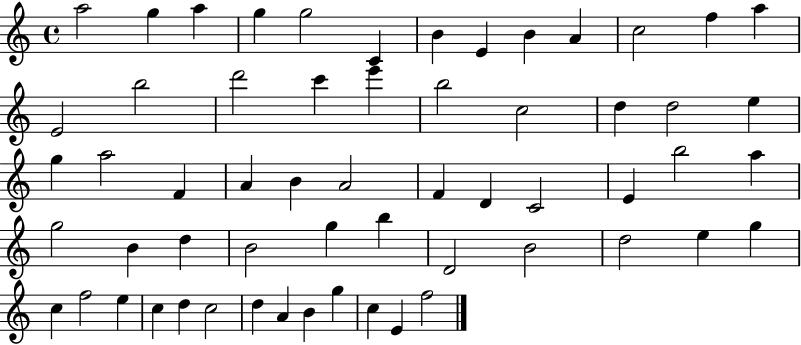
{
  \clef treble
  \time 4/4
  \defaultTimeSignature
  \key c \major
  a''2 g''4 a''4 | g''4 g''2 c'4 | b'4 e'4 b'4 a'4 | c''2 f''4 a''4 | \break e'2 b''2 | d'''2 c'''4 e'''4 | b''2 c''2 | d''4 d''2 e''4 | \break g''4 a''2 f'4 | a'4 b'4 a'2 | f'4 d'4 c'2 | e'4 b''2 a''4 | \break g''2 b'4 d''4 | b'2 g''4 b''4 | d'2 b'2 | d''2 e''4 g''4 | \break c''4 f''2 e''4 | c''4 d''4 c''2 | d''4 a'4 b'4 g''4 | c''4 e'4 f''2 | \break \bar "|."
}